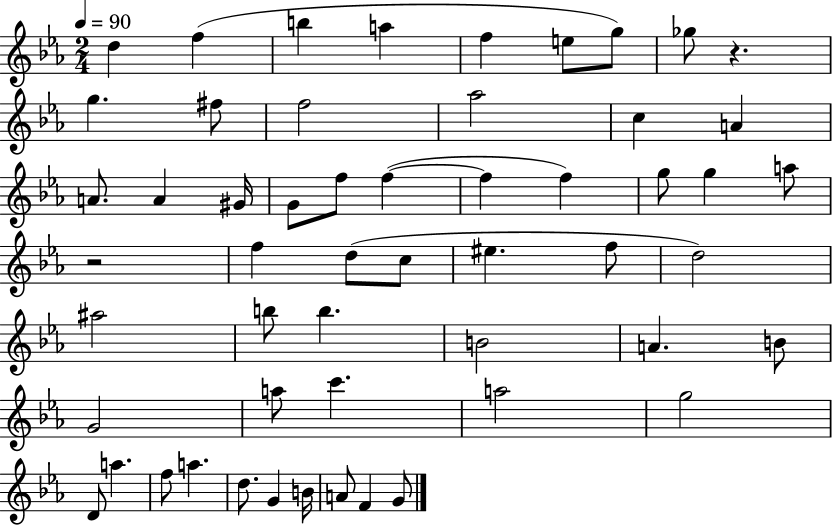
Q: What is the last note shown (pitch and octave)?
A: G4